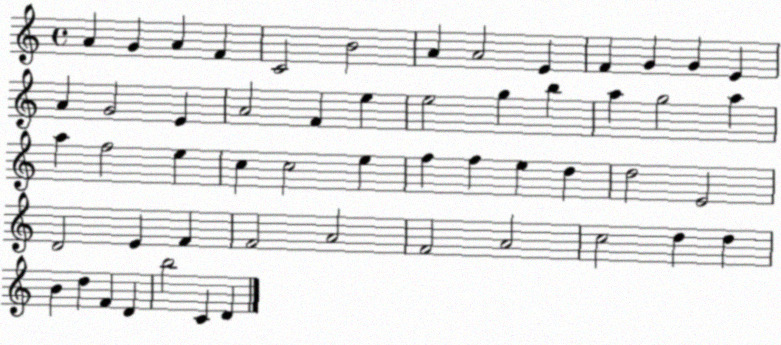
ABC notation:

X:1
T:
M:C
L:1/8
K:C
A2 G2 A2 F2 | C4 B4 | A2 A4 E2 | F2 G2 G2 E2 |
A2 G4 E2 | A4 F2 e2 | e4 g2 b2 | a2 g4 a2 |
a2 f4 e2 | c2 c4 e2 | f2 f2 e2 d2 | d4 E4 |
D4 E2 F2 | F4 A4 | F4 A4 | c4 d2 d2 |
B2 d2 F2 D2 | b4 C2 D2 |]